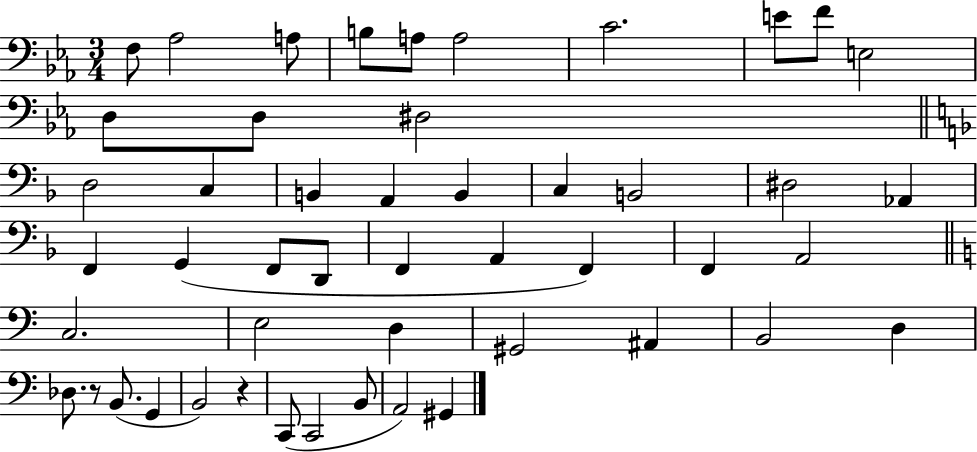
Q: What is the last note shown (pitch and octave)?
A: G#2